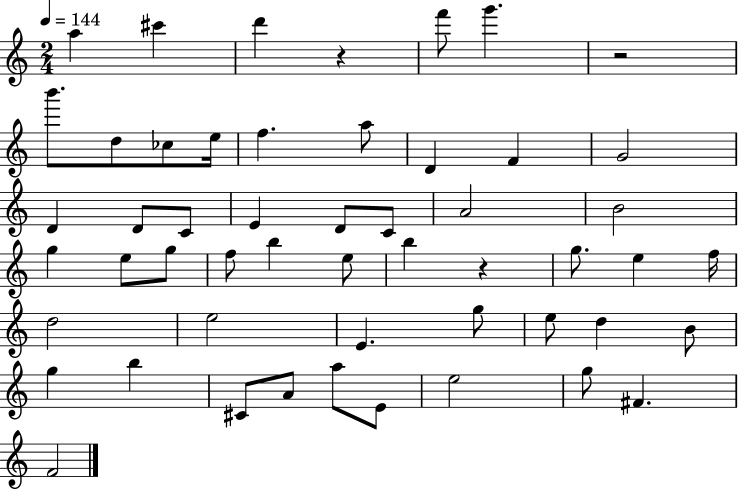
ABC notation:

X:1
T:
M:2/4
L:1/8
Q:1/4=144
K:C
a2 ^c'2 | d'2 z2 | f' g'3 | z4 |
b'3/2 d _c e/2 | f3 a | D2 F2 | G4 |
D2 D C | E2 D C | A4 | B4 |
g2 e g | f b2 e | b2 z2 | g3/2 e2 f/2 |
d4 | e4 | E3 g | e d2 B |
g2 b2 | ^C A a E | e4 | g ^F3 |
F4 |]